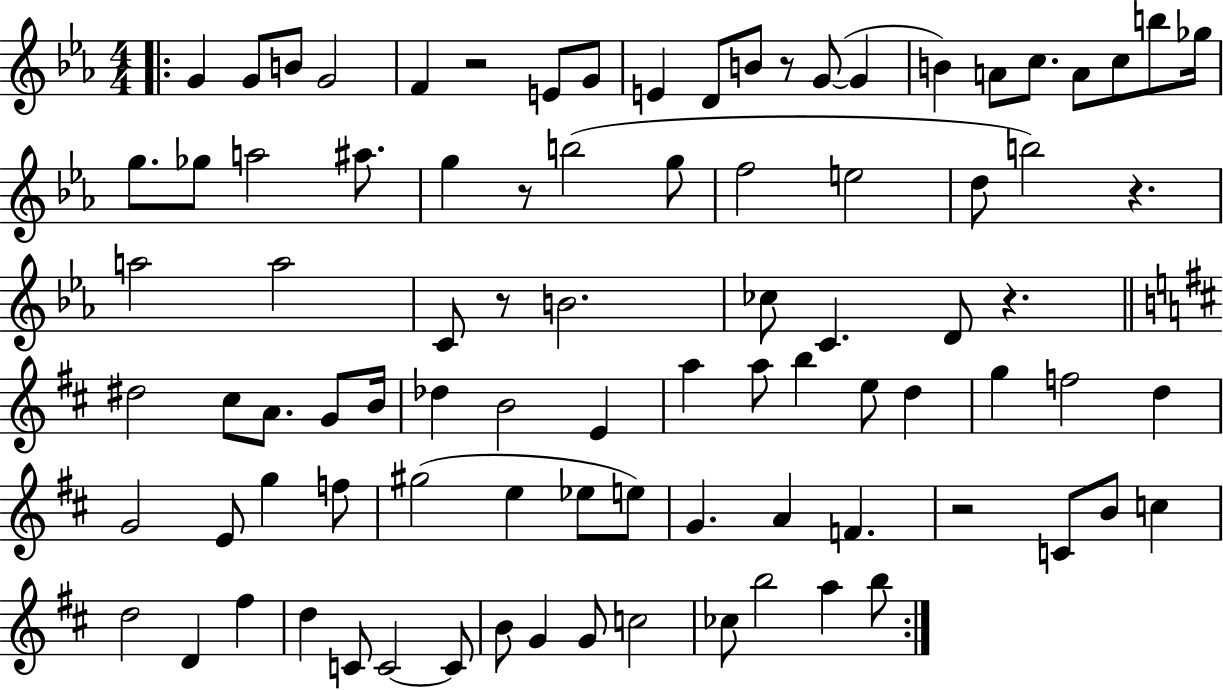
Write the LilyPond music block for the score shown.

{
  \clef treble
  \numericTimeSignature
  \time 4/4
  \key ees \major
  \repeat volta 2 { \bar ".|:" g'4 g'8 b'8 g'2 | f'4 r2 e'8 g'8 | e'4 d'8 b'8 r8 g'8~( g'4 | b'4) a'8 c''8. a'8 c''8 b''8 ges''16 | \break g''8. ges''8 a''2 ais''8. | g''4 r8 b''2( g''8 | f''2 e''2 | d''8 b''2) r4. | \break a''2 a''2 | c'8 r8 b'2. | ces''8 c'4. d'8 r4. | \bar "||" \break \key d \major dis''2 cis''8 a'8. g'8 b'16 | des''4 b'2 e'4 | a''4 a''8 b''4 e''8 d''4 | g''4 f''2 d''4 | \break g'2 e'8 g''4 f''8 | gis''2( e''4 ees''8 e''8) | g'4. a'4 f'4. | r2 c'8 b'8 c''4 | \break d''2 d'4 fis''4 | d''4 c'8 c'2~ c'8 | b'8 g'4 g'8 c''2 | ces''8 b''2 a''4 b''8 | \break }
}